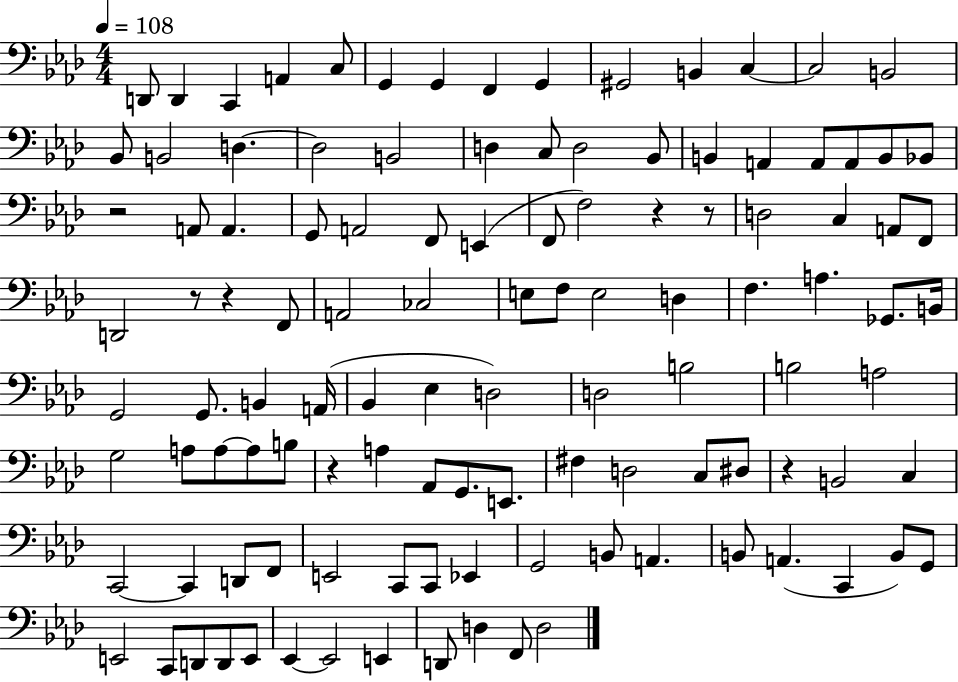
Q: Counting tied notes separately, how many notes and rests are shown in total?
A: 114